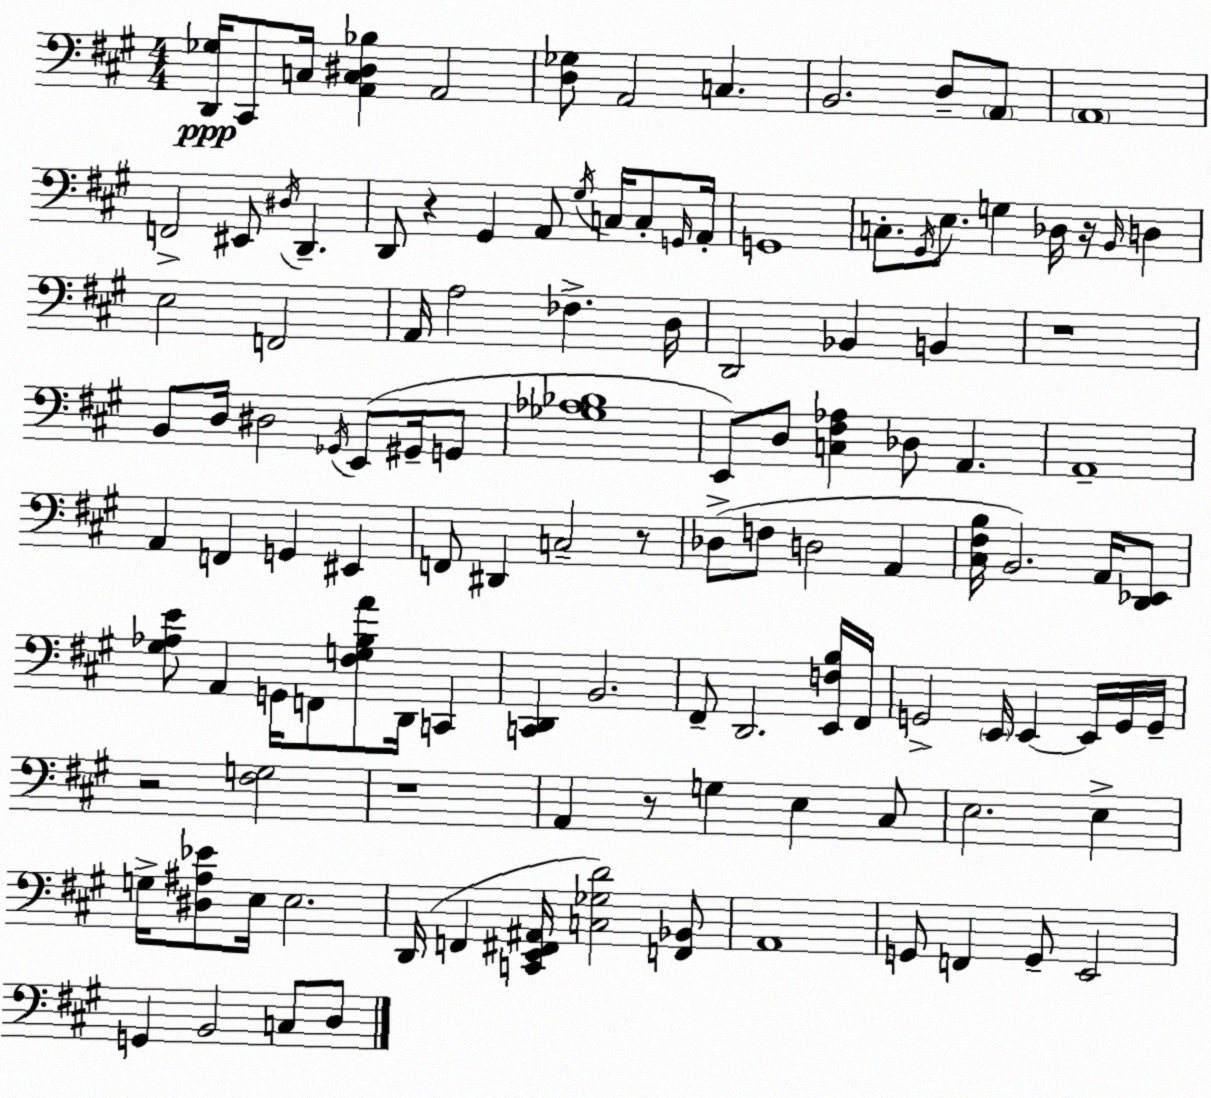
X:1
T:
M:4/4
L:1/8
K:A clef=bass
!ppp![D,,_G,]/2 C,, =C,/2 [A,,=C,^D,_B,]2 A,,4 | [D,_G,] A,,4 =C,3 | B,,6 !tenuto!D, A,, | A,,8 |
!accent!=F,,4 ^E,, {/^D,/2} !tenuto!=D,,3 | D,, z2 G,,2 A,, {/G,/2} =C,/2 .=C, {=G,,/2} .A,,/2 | =G,,8 | .=C,3/2 {/G,,/2} E,3/2 =G,2 _D,/2 z/2 {B,,/2} =D,2 |
E,4 =F,,4 | A,,/2 A,4 !accent!_F,3 D,/2 | D,,4 _B,,2 =B,,2 | z8 |
B,, D,/2 ^D,4 {/_G,,/2} (E,, !tenuto!^G,,/2 =G,, | [_G,_A,_B,]8 | E,,) D, [=C,F,_A,]2 _D, =A,,3 | !tenuto!A,,8 |
A,,2 =F,,2 =G,,2 ^E,,2 | =F,, ^D,,2 !tenuto!=C,4 z | (!accent!_D, =F, =D,4 A,,2 | [C,F,B,]/2 B,,6) A,,/2 [D,,_E,,] |
[G,_A,E] =A,,2 =G,,/2 =F,, [^F,=G,B,=A] D,,/2 =C,,2 | [=C,,D,,]2 B,,6 | !tenuto!F,, D,,6 [E,,=F,B,]/2 ^F,,/2 | !accent!=G,,4 E,,/2 E,,2- E,,/2 =G,,/2 !tenuto!=G,,/2 |
z4 [F,=G,]4 | z8 | A,,2 z =G,2 E,2 C, | E,6 !accent!E,2 |
!accent!=G,/2 [^D,^A,_E] =E,/2 =E,6 | (D,,/2 =F,,2 [=C,,E,,^F,,^A,,]/2 [=C,_G,D]4) [=F,,_B,,] | A,,8 | =G,, =F,,2 !tenuto!=G,, E,,4 |
=G,,2 B,,4 =C, D, |]